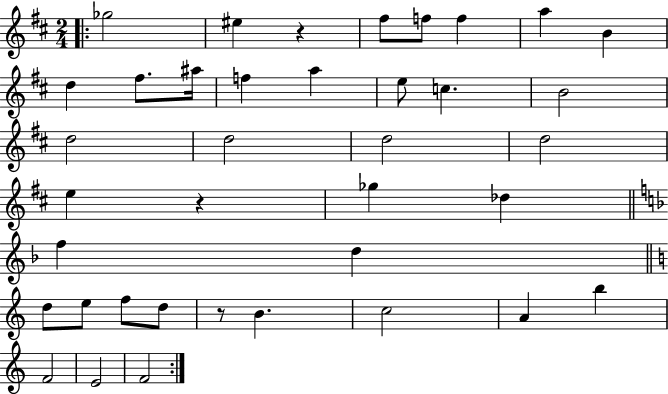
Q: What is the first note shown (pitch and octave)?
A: Gb5